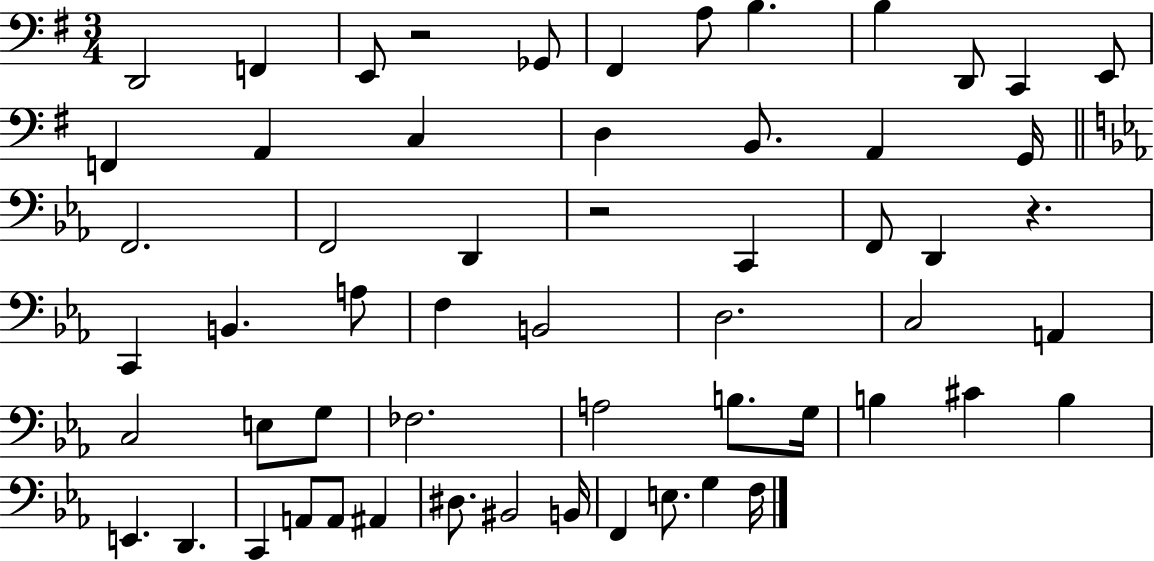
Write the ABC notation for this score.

X:1
T:
M:3/4
L:1/8
K:G clef=bass
D,,4 =F,,2 | E,, z4 _G,, | F,,2 A, B,3 | B,2 D,, C,,2 E,, |
=F,,2 A,,2 C,2 | D,2 B,,3/2 A,,2 G,,/2 ||
K:Eb clef=bass
F,,6 | F,,4 D,,2 | z4 C,,2 | F,, D,,2 z3 |
C,,2 =B,,3 =A, | F,2 =B,,4 | D,6 | C,4 =A,,2 |
C,4 =E, G, | _F,6 | =A,4 =B,3/2 G,/2 | =B,2 ^C2 =B,2 |
=E,,3 D,,3 | C,,2 =A,, =A,, ^A,,2 | ^D,3/2 ^B,,4 =B,,/2 | F,,2 =E,3/2 G,2 F,/2 |]